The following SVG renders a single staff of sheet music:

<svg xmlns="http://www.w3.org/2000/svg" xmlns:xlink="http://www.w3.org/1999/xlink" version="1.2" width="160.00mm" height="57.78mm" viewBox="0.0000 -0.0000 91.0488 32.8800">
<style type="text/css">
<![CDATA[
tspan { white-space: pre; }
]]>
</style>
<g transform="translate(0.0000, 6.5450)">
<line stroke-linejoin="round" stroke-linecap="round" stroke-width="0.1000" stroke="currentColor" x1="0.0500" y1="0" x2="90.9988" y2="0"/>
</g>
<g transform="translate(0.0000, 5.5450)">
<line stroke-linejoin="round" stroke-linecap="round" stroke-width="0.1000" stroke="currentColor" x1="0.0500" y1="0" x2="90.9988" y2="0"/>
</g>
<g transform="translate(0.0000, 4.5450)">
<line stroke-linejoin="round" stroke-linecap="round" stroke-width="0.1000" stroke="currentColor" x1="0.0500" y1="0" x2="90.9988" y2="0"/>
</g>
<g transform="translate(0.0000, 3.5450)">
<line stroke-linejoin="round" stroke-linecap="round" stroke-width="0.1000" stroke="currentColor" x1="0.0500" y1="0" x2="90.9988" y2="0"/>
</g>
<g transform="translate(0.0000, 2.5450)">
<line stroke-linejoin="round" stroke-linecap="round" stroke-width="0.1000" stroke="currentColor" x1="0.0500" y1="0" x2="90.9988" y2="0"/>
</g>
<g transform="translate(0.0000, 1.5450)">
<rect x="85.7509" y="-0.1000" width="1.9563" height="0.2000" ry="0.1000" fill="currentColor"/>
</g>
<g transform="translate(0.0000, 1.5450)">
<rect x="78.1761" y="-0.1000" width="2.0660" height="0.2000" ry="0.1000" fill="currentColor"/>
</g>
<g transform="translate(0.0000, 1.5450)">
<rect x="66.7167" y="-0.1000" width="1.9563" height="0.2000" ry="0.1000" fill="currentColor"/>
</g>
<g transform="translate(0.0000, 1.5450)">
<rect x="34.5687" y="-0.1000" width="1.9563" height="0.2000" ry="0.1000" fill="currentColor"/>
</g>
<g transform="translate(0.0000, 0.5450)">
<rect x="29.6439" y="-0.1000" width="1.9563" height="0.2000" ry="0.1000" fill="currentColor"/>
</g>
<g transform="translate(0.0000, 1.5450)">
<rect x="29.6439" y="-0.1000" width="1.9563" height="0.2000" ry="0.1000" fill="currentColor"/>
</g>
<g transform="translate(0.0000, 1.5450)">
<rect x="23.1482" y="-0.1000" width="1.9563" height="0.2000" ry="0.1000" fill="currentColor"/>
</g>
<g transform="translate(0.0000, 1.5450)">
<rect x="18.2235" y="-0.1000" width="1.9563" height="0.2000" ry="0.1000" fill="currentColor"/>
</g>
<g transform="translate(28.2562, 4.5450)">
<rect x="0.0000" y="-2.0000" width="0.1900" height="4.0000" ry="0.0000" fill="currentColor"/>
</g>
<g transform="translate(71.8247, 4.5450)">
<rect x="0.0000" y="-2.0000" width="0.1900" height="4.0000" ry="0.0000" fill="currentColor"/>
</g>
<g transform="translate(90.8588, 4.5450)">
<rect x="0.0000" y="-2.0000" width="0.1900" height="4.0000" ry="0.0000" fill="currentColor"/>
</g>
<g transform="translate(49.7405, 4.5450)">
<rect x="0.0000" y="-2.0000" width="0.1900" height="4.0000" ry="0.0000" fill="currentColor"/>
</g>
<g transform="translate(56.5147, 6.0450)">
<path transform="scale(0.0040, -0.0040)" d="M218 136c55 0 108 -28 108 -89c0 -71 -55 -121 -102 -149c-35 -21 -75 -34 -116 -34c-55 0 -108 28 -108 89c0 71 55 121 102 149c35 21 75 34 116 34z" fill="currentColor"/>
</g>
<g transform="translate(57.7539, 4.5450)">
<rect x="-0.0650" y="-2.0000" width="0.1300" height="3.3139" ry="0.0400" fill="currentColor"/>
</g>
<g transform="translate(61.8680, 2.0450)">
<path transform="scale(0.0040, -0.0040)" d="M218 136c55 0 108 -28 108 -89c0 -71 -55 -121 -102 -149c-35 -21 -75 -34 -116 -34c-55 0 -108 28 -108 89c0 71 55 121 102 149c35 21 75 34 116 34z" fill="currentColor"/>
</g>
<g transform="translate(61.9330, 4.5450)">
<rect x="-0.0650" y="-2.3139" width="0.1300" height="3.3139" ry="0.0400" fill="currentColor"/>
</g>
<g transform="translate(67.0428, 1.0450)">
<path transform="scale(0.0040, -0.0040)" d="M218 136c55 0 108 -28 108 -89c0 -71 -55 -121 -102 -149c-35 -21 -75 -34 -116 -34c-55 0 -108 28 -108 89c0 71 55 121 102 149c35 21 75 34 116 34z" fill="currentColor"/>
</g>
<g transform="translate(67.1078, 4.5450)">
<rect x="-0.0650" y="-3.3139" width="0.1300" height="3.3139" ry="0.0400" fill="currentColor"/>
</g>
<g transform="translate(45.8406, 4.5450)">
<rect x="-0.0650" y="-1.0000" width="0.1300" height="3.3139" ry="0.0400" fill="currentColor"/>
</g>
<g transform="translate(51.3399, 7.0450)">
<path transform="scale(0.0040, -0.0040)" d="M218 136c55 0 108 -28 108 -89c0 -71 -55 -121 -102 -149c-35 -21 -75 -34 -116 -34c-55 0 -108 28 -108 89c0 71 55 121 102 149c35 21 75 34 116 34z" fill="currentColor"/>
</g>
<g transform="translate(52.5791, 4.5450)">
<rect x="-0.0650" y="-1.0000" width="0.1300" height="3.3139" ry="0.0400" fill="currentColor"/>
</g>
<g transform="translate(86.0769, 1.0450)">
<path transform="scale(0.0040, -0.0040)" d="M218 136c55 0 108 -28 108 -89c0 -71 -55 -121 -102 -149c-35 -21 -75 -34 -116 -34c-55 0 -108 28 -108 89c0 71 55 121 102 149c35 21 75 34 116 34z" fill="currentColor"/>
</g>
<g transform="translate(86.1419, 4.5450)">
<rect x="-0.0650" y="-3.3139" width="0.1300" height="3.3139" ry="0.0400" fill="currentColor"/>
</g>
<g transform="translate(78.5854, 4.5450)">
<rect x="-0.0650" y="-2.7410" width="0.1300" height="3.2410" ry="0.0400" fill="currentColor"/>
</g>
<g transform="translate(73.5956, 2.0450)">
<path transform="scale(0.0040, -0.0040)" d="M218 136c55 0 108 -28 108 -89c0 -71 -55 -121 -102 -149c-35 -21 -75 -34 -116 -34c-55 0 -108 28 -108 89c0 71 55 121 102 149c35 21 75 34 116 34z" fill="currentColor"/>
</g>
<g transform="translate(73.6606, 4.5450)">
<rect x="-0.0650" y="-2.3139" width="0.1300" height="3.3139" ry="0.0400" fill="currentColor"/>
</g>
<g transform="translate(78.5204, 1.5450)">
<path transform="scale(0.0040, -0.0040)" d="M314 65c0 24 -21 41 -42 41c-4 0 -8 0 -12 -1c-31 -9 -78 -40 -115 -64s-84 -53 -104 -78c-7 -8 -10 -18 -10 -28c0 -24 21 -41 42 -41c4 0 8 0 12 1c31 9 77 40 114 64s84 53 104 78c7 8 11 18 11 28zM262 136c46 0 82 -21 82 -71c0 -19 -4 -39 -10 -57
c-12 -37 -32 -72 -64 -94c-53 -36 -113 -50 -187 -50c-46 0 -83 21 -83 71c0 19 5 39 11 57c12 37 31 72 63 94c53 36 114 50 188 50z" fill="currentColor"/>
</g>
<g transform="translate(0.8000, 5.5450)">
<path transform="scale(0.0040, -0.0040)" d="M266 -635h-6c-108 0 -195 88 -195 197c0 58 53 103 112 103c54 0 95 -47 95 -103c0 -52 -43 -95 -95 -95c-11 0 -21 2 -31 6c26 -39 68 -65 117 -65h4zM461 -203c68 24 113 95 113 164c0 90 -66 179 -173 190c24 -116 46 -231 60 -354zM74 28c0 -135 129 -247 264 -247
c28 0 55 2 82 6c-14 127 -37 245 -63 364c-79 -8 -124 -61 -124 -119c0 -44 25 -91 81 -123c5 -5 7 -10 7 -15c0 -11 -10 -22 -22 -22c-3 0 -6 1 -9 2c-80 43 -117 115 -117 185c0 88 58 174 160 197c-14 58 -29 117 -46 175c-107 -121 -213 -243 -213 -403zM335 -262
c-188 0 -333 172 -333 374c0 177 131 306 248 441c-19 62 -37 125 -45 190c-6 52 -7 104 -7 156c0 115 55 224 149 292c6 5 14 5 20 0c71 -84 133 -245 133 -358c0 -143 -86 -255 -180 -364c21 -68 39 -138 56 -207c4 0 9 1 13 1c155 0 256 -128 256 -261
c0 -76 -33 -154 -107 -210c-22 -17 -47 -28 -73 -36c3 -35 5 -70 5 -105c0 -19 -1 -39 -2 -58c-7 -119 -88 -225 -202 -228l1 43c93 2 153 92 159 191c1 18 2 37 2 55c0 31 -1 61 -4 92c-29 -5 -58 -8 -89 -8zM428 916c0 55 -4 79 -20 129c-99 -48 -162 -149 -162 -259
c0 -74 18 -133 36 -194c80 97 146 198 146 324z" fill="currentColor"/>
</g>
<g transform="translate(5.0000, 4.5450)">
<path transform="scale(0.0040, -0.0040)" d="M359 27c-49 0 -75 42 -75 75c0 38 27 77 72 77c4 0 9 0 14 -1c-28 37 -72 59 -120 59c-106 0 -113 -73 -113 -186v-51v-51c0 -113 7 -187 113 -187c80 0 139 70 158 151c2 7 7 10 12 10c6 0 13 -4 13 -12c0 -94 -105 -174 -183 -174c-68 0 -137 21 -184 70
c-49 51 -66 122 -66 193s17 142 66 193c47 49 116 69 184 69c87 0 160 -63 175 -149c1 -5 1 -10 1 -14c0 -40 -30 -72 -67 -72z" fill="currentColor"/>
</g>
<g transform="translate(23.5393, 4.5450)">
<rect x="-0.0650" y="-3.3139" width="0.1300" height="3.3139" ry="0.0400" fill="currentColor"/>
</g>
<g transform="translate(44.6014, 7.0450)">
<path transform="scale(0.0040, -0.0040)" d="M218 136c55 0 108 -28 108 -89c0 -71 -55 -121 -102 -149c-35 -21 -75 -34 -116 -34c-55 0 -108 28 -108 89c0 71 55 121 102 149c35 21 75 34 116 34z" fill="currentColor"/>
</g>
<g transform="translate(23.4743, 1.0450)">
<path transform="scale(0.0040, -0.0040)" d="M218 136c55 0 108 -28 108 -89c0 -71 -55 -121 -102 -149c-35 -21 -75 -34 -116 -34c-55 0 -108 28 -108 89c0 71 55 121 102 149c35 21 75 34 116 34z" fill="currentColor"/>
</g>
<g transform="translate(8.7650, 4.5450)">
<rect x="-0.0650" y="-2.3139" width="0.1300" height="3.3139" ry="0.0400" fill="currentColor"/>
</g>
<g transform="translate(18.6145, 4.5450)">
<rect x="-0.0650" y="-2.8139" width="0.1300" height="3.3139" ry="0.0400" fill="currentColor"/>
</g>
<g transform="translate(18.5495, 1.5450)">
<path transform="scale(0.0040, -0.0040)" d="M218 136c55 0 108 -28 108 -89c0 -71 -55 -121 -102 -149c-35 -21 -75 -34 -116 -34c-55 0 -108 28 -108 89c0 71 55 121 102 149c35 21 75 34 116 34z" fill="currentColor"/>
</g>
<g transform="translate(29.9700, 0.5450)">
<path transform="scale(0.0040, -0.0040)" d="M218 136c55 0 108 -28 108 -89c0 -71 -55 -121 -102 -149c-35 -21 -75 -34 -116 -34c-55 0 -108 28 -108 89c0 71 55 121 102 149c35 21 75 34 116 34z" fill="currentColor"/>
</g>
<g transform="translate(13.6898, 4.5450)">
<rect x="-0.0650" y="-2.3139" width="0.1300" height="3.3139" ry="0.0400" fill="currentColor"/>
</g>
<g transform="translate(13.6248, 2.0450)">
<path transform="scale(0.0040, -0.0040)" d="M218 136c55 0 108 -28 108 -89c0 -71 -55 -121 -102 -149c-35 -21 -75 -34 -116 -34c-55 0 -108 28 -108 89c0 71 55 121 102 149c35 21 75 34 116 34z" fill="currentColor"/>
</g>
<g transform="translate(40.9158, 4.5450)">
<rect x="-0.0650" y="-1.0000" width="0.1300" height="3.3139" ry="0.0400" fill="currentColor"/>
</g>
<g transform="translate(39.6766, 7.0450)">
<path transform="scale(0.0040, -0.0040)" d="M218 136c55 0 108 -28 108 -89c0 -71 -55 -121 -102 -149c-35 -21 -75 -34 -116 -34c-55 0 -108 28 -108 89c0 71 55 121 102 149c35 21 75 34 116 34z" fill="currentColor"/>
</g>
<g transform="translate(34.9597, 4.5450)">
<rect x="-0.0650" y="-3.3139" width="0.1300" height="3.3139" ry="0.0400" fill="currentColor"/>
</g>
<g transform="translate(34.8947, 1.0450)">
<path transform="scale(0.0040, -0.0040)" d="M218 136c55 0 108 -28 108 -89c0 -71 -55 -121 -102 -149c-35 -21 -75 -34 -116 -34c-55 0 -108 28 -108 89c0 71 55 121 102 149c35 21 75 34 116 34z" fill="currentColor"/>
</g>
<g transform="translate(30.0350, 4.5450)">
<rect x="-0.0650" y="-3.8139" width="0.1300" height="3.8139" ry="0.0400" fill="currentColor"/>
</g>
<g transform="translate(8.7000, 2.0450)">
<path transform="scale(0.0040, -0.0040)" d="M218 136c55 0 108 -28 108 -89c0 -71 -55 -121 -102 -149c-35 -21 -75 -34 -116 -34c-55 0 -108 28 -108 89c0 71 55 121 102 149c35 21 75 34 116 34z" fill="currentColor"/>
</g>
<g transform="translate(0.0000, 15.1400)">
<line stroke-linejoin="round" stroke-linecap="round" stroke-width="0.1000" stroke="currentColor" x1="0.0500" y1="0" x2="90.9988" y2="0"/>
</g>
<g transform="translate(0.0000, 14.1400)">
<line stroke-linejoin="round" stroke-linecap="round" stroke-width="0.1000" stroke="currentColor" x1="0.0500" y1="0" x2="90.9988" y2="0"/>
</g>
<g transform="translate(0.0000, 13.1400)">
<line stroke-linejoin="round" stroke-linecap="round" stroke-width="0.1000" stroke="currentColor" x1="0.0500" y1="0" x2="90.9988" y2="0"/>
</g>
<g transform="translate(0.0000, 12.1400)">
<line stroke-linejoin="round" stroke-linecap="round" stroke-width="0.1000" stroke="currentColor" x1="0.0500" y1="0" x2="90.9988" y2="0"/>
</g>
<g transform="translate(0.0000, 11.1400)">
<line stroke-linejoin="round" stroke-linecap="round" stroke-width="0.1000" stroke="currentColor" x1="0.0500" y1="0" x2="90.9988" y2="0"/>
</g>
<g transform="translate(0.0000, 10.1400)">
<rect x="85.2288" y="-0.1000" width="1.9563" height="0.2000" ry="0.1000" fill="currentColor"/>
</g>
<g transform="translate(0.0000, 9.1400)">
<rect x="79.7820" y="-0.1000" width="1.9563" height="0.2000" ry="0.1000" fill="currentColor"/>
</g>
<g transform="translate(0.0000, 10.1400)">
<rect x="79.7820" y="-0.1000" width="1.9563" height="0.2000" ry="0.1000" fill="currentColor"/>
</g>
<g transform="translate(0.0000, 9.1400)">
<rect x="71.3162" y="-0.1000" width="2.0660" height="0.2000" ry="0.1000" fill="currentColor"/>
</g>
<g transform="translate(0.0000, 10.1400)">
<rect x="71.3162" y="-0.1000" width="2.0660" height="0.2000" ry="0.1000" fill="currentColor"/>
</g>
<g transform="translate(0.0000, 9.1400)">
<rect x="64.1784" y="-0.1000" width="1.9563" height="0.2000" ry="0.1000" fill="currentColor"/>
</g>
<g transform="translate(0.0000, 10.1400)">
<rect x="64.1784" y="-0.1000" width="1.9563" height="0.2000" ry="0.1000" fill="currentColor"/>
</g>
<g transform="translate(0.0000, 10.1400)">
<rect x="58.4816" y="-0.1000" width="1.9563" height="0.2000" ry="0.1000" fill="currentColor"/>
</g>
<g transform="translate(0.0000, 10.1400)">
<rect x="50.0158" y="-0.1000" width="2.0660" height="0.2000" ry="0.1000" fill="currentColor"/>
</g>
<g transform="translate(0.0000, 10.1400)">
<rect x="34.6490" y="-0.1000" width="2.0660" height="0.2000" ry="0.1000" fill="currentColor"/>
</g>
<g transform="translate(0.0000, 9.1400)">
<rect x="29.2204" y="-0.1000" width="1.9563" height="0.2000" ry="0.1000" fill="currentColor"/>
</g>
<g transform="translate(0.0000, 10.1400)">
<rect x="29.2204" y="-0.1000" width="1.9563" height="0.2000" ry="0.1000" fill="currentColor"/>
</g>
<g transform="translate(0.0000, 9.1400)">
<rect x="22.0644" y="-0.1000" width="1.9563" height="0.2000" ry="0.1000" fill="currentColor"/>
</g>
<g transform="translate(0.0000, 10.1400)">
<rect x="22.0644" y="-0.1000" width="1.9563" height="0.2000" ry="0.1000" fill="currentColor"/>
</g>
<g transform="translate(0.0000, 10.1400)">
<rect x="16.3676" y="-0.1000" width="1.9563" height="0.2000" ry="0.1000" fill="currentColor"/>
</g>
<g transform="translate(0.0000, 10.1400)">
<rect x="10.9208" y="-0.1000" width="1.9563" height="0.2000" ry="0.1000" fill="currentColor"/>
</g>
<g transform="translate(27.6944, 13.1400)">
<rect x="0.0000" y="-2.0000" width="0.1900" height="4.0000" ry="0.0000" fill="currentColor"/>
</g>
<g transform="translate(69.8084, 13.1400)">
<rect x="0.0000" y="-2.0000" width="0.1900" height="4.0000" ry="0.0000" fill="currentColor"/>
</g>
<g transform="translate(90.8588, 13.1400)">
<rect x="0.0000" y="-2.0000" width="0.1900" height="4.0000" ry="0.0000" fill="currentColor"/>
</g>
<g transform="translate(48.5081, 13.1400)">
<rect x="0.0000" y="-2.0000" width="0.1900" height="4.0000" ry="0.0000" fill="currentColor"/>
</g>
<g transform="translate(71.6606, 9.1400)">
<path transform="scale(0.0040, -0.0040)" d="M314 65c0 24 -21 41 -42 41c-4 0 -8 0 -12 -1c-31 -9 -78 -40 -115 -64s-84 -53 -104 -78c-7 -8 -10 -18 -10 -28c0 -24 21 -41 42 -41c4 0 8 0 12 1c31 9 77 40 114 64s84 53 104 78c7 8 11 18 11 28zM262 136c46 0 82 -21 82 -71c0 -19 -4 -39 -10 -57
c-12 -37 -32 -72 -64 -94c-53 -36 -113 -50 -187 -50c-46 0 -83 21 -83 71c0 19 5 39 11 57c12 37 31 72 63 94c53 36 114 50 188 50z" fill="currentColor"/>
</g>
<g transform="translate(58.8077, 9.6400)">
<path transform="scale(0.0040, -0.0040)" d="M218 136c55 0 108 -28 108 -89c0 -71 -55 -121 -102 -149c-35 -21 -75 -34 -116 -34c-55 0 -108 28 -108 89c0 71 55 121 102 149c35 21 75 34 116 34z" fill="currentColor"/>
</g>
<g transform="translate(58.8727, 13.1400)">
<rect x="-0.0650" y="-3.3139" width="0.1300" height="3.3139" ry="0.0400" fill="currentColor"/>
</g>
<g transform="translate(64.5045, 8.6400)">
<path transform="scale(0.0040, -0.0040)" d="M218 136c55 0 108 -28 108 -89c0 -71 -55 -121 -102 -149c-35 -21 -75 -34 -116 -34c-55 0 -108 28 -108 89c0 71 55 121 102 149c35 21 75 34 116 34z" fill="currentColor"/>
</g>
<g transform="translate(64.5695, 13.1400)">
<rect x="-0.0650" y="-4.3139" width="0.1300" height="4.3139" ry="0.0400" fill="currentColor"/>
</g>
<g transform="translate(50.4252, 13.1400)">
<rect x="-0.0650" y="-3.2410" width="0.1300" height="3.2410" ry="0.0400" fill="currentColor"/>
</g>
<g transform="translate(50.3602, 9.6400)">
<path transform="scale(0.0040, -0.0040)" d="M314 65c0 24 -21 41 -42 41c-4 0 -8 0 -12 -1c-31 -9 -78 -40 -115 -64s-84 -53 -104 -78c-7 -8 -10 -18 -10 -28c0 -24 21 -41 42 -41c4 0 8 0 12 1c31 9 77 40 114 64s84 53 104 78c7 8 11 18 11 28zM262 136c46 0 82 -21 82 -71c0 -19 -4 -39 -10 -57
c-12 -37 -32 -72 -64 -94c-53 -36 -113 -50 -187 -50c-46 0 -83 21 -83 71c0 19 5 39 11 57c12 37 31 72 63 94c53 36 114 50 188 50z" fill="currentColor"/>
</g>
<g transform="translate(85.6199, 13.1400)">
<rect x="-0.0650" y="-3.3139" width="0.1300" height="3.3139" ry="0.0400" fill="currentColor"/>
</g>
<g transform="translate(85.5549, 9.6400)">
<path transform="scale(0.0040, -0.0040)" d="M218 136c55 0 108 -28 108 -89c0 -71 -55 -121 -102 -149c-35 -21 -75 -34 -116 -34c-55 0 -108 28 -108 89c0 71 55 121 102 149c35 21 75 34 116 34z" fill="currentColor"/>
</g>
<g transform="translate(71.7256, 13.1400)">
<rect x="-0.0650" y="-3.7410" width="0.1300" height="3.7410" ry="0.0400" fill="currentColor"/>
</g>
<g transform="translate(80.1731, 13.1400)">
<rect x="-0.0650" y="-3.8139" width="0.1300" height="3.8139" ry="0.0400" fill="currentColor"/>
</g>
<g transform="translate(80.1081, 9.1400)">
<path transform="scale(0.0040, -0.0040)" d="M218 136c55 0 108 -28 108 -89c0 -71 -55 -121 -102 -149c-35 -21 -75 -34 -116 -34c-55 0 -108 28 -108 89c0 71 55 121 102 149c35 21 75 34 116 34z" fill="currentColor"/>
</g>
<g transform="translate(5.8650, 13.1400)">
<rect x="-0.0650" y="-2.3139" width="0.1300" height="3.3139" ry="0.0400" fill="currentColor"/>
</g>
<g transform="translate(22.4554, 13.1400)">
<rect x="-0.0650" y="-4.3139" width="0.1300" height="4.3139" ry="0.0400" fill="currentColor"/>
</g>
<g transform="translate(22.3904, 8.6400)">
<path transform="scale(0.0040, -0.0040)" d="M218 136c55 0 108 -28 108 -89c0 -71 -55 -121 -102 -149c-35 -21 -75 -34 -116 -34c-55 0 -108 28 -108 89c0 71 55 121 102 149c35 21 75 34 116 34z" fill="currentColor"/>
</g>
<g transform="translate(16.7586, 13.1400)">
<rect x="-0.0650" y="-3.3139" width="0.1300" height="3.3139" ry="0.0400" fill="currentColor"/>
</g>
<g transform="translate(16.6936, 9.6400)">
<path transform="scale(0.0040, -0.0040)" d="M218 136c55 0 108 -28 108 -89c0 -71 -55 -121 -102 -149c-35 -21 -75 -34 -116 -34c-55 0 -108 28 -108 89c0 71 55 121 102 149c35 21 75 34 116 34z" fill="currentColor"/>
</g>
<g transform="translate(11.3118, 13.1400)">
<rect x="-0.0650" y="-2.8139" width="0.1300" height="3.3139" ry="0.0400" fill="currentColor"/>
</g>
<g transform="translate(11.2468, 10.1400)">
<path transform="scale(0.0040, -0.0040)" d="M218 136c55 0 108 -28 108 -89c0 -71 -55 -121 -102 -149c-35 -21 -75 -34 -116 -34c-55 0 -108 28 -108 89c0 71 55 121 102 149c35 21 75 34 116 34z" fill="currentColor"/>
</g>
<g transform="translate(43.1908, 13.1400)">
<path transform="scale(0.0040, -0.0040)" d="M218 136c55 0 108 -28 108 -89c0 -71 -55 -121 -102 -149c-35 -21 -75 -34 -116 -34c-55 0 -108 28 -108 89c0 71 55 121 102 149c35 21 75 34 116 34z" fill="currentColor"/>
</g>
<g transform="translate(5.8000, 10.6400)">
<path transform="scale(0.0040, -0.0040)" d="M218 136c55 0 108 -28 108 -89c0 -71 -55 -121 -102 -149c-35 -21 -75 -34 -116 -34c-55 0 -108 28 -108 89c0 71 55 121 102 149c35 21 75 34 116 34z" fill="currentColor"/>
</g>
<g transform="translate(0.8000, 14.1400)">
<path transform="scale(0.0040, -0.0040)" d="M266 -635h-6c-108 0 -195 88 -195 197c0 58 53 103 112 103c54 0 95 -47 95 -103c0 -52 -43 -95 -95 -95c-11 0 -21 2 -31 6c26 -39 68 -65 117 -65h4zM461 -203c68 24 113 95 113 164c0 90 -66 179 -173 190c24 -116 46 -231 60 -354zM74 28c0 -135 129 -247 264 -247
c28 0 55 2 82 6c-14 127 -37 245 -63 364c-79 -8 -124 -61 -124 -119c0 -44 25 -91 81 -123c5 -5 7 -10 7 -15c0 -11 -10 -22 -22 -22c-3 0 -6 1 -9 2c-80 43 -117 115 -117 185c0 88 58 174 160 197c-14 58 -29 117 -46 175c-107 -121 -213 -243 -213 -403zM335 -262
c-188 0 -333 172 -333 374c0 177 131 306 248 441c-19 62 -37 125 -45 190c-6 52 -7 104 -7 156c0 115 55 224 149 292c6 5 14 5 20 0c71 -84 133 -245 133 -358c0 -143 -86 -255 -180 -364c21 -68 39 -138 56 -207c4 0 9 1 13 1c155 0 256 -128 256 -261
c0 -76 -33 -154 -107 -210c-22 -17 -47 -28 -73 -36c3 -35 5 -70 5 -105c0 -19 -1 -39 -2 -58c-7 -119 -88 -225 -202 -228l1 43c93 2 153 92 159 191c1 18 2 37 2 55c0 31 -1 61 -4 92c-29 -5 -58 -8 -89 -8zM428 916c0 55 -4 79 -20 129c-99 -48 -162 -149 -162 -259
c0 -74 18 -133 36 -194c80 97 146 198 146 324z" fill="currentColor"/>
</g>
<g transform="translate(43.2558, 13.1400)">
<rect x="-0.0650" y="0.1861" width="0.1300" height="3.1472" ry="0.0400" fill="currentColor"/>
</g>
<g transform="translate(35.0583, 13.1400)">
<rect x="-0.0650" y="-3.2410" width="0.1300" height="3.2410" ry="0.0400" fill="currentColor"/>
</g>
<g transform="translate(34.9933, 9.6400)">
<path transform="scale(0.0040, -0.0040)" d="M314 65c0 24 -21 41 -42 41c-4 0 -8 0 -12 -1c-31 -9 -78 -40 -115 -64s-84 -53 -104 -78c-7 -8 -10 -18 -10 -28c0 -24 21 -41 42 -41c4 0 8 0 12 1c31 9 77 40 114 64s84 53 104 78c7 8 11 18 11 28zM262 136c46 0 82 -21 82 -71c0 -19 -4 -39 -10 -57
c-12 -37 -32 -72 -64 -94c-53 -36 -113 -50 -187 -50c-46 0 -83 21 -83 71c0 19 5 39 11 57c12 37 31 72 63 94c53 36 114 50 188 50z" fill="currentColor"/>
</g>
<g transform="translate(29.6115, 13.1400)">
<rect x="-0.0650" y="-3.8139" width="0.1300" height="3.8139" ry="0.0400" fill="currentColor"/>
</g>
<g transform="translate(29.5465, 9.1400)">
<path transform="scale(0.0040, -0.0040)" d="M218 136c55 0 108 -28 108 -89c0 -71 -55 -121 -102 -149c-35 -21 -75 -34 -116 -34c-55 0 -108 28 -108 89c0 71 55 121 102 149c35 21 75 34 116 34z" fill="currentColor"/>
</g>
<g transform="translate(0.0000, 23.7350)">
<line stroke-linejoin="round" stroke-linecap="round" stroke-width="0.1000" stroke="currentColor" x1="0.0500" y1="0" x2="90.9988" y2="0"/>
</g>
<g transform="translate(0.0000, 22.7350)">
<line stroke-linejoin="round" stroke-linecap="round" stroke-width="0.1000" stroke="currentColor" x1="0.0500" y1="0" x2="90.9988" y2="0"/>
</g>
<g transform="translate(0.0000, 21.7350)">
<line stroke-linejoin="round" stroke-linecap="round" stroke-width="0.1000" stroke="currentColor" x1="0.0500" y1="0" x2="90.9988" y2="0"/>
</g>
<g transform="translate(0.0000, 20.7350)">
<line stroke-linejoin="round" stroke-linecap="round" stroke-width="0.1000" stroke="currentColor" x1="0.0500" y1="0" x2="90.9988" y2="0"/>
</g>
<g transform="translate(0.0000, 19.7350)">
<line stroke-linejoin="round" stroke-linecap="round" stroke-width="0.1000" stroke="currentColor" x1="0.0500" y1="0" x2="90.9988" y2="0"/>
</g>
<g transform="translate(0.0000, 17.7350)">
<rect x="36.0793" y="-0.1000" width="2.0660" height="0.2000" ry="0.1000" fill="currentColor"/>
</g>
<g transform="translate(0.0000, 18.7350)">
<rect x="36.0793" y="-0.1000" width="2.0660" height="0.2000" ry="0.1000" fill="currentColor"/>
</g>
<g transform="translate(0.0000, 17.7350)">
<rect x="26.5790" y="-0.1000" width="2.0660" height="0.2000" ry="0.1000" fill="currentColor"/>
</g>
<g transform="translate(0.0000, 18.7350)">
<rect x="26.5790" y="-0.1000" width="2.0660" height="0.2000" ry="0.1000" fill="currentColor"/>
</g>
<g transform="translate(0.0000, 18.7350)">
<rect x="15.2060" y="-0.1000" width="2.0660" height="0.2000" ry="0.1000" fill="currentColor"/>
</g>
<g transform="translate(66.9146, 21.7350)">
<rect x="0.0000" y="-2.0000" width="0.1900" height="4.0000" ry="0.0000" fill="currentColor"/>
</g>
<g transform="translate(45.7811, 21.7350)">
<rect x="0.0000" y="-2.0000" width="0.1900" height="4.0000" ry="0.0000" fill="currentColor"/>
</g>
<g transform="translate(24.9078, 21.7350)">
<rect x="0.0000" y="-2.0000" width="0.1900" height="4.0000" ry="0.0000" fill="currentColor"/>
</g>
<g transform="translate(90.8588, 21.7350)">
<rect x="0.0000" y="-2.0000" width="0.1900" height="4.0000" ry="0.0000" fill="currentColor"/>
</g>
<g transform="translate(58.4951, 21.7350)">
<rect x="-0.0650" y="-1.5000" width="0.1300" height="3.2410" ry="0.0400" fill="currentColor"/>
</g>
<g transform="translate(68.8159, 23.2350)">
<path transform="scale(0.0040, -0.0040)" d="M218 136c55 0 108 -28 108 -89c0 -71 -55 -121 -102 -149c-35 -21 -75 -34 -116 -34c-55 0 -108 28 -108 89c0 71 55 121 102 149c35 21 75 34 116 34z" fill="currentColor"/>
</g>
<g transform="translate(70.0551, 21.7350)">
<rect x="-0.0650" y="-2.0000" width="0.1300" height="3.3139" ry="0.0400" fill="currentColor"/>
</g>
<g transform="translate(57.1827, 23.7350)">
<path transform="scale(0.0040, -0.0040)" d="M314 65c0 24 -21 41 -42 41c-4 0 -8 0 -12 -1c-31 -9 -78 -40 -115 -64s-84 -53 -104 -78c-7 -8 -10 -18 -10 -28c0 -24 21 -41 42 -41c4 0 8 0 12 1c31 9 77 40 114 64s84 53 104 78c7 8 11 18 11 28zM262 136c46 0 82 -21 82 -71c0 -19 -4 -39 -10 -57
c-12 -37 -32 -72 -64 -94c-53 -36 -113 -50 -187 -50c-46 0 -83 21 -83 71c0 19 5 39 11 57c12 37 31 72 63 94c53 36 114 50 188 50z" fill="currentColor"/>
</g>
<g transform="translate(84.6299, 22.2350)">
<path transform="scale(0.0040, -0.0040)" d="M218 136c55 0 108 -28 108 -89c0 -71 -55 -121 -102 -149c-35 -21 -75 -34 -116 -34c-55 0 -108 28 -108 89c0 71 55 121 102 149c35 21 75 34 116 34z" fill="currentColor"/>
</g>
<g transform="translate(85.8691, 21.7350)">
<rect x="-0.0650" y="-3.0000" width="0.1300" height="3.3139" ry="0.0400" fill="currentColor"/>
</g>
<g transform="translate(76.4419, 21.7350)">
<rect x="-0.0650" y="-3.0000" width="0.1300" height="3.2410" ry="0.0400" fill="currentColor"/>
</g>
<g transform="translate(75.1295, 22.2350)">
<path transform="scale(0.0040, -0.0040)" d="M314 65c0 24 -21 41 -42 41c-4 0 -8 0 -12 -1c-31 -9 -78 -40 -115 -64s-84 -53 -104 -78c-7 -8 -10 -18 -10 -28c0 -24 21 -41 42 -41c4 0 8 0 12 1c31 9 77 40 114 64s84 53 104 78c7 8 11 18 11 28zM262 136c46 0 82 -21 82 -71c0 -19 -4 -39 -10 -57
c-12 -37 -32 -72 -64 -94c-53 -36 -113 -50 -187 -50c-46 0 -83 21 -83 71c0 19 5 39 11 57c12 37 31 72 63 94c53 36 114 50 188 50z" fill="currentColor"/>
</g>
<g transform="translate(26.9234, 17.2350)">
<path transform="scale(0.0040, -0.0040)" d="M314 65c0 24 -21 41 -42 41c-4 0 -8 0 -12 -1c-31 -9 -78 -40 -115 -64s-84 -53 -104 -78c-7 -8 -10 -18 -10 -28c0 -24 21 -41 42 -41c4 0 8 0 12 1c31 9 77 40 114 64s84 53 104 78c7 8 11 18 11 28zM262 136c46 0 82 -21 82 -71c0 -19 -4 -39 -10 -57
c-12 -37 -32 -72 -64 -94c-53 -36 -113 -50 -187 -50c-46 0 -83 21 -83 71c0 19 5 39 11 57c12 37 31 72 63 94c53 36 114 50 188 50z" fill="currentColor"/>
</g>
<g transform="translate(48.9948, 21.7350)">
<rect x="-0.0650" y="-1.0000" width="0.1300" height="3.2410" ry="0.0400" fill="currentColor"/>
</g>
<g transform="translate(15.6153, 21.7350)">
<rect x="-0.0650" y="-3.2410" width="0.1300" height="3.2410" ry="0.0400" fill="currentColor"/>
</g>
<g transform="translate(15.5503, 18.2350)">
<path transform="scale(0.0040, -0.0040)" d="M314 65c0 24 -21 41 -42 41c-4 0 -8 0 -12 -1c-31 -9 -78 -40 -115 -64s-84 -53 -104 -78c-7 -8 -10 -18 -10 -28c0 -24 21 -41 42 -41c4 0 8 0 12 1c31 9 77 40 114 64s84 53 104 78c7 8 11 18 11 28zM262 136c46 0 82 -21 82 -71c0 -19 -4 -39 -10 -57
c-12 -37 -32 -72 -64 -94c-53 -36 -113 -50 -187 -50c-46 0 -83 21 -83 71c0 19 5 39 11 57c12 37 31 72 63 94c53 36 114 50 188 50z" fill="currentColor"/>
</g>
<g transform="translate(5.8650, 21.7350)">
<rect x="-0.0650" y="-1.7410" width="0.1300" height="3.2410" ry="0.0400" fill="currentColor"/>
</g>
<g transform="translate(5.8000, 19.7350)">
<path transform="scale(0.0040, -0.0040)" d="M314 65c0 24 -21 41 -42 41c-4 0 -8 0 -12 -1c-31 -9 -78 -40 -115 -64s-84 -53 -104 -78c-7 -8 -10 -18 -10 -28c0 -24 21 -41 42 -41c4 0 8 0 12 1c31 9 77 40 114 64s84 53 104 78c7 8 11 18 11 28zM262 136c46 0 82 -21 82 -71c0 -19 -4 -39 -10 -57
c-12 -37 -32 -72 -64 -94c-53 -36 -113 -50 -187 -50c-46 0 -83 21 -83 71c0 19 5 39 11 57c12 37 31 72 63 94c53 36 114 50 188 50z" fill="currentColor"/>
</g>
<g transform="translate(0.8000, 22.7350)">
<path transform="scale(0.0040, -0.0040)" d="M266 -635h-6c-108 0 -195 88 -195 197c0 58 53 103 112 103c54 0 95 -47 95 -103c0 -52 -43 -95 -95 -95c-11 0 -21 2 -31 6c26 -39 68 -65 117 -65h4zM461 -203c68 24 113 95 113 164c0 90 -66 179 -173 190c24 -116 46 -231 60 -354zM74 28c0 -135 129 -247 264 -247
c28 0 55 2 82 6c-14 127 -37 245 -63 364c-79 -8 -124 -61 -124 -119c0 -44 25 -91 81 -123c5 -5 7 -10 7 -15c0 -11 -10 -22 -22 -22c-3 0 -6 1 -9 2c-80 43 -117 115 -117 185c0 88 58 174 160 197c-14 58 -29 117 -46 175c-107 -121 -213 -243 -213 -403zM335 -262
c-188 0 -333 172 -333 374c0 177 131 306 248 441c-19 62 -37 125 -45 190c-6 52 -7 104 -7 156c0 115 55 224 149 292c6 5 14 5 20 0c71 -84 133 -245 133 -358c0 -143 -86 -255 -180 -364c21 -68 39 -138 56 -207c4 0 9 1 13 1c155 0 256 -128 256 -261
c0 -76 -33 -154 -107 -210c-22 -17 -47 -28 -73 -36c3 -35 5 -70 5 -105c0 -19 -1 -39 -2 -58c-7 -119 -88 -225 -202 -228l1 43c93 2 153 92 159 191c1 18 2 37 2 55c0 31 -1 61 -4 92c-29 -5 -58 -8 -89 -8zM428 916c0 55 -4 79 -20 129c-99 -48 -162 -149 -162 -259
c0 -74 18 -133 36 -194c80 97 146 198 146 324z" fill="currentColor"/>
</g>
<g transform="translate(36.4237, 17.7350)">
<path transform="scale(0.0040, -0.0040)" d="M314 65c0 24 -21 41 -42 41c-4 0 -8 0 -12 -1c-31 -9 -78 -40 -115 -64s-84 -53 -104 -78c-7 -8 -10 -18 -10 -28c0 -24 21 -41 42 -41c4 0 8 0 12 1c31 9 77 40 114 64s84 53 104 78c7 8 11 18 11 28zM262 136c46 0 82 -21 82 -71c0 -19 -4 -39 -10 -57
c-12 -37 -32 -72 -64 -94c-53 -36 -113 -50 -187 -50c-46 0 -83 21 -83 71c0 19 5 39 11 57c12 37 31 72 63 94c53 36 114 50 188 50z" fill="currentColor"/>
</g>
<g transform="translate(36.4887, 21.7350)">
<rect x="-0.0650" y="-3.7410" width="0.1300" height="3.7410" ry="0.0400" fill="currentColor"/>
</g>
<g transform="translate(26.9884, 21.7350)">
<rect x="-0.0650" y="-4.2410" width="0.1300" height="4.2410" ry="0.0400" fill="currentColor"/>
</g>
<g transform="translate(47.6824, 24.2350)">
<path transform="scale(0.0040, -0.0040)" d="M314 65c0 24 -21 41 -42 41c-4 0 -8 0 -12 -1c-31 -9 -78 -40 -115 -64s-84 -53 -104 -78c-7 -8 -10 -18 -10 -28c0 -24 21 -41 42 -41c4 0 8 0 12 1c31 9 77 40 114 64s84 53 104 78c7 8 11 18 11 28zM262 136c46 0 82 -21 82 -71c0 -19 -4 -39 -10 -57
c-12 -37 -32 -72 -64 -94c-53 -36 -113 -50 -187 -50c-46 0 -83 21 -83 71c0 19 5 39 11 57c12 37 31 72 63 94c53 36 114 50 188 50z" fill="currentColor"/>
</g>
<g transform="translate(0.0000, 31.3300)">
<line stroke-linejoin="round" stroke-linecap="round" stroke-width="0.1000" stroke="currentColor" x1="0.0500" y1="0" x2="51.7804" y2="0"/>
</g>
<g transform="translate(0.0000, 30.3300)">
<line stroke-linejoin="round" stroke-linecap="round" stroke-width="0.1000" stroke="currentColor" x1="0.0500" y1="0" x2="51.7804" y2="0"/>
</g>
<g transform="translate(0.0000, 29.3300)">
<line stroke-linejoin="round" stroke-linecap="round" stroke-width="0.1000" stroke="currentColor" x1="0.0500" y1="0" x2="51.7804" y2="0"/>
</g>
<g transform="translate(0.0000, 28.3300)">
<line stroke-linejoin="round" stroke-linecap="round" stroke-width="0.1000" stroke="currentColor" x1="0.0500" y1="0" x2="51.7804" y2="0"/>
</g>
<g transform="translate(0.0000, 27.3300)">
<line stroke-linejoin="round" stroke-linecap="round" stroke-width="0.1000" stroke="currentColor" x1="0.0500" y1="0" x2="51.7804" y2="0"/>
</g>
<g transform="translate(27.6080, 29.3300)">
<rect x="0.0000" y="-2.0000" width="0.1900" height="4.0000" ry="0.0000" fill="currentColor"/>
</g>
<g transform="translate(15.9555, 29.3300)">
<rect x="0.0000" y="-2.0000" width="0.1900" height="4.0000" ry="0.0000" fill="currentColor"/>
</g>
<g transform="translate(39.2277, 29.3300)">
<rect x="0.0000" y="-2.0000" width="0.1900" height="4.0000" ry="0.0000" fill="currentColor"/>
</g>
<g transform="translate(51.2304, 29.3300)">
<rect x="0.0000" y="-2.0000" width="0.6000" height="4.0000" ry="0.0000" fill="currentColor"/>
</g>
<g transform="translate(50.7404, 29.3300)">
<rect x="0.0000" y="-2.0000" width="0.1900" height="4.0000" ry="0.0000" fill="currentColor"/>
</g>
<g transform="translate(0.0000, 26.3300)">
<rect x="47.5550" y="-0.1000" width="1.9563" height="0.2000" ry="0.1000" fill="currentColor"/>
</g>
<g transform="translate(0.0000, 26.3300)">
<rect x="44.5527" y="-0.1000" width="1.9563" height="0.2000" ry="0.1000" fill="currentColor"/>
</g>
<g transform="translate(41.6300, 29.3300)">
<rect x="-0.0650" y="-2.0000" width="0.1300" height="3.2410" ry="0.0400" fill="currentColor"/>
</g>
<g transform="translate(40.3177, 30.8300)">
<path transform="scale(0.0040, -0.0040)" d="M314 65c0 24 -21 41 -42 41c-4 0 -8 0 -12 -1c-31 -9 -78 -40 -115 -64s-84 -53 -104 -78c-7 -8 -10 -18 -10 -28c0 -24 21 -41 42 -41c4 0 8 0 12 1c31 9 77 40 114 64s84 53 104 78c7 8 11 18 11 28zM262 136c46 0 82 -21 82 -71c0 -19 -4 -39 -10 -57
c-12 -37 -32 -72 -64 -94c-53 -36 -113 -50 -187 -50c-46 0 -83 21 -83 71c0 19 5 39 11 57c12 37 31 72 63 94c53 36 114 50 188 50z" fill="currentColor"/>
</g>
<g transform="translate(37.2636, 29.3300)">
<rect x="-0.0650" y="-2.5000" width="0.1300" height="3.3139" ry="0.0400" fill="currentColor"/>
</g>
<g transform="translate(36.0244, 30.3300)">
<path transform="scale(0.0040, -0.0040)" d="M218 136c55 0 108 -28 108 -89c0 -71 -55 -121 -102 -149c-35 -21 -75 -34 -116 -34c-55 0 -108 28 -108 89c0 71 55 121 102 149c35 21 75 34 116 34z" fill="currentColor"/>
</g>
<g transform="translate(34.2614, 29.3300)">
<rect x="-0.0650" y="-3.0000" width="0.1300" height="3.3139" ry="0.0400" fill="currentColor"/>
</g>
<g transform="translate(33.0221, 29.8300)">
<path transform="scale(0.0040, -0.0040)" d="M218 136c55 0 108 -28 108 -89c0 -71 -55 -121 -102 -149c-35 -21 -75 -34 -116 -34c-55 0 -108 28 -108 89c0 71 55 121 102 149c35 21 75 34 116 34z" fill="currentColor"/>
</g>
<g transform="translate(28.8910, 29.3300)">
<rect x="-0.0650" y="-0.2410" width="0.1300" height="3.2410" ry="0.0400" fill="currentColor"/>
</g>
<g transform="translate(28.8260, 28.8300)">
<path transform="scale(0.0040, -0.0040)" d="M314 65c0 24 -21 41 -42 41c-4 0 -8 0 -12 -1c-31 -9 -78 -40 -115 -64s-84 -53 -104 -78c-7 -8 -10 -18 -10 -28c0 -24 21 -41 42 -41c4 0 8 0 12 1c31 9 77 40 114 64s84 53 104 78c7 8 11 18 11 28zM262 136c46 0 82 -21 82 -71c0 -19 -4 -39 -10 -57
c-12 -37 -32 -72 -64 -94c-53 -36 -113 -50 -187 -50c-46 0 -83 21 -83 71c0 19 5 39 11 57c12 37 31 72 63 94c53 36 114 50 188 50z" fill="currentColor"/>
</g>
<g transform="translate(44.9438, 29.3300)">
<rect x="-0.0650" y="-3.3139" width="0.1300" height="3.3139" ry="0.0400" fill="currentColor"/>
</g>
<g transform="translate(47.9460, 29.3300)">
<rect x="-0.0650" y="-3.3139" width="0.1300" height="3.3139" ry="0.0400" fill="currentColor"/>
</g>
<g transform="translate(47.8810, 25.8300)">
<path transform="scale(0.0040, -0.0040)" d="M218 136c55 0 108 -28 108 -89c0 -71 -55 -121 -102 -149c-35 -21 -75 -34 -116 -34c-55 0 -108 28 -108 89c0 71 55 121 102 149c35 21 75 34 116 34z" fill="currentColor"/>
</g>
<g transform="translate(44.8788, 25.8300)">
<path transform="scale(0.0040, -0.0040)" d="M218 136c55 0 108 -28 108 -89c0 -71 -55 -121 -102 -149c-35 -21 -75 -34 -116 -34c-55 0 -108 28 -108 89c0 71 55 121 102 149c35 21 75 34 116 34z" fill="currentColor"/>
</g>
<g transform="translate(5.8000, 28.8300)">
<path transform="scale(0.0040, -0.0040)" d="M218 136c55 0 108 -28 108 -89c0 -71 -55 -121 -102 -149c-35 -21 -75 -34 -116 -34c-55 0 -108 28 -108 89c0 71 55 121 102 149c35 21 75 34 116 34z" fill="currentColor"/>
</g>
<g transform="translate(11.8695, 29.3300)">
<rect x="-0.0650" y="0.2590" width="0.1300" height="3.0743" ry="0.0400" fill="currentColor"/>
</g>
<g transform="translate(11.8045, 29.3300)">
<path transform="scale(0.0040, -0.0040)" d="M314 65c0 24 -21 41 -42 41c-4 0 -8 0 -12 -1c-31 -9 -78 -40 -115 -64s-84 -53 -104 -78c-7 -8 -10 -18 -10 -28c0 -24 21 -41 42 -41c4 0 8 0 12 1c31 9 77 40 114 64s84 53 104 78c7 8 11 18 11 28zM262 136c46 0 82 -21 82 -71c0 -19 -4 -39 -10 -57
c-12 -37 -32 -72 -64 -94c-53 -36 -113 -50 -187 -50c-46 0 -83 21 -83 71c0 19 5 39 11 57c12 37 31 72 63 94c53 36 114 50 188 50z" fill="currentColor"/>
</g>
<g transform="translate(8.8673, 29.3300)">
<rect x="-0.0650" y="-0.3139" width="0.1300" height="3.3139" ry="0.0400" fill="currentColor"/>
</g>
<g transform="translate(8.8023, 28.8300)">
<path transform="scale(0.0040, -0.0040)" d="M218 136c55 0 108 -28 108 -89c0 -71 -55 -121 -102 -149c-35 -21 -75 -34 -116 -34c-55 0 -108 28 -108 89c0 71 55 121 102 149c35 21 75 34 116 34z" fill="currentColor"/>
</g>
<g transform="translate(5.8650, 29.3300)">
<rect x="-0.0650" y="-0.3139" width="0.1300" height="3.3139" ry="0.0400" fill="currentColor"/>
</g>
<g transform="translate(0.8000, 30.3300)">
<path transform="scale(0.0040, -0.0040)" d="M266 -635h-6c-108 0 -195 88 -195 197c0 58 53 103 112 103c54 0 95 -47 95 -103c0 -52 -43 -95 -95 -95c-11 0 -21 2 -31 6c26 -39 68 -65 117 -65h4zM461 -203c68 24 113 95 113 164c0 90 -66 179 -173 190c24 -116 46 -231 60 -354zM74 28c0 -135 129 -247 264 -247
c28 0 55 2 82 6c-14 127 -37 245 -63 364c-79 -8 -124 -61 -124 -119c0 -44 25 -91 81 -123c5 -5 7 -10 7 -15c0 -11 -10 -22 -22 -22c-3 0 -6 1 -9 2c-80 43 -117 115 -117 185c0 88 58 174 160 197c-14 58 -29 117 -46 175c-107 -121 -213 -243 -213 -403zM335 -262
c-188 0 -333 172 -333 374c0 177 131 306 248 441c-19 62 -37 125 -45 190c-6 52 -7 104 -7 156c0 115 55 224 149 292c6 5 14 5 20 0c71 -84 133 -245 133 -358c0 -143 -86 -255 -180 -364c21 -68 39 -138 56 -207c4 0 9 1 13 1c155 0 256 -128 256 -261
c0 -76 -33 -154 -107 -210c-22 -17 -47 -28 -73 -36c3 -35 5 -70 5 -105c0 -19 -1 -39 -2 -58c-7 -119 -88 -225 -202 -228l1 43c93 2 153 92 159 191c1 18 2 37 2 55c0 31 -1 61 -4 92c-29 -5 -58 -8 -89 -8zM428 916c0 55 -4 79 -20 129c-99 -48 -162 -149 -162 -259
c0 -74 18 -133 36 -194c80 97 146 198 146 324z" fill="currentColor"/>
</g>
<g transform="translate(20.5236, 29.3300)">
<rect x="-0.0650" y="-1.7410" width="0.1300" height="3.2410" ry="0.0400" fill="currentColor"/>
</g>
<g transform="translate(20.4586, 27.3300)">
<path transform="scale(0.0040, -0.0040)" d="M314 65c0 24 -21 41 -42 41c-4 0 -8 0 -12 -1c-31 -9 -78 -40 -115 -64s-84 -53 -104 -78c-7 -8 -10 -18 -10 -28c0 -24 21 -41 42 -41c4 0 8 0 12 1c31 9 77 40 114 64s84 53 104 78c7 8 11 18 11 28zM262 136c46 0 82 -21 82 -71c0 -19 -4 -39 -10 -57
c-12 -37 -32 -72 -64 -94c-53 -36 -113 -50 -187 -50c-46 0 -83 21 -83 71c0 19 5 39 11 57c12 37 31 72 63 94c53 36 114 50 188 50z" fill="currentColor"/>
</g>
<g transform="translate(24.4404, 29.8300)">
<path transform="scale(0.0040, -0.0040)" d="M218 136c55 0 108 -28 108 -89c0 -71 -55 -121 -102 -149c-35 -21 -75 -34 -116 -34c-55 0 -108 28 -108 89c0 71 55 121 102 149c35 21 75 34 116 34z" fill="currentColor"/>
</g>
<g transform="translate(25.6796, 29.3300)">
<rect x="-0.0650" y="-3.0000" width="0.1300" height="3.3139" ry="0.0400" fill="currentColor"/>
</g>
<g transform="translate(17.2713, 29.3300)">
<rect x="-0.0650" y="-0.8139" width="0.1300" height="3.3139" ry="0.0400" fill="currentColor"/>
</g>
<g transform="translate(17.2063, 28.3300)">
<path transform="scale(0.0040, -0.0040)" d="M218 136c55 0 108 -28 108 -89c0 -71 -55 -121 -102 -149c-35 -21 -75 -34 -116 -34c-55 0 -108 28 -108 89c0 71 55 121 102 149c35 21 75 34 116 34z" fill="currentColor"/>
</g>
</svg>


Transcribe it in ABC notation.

X:1
T:
M:C
L:1/8
K:C
g2 g2 a2 b2 | c'2 b2 D2 D2 | D2 F2 g2 b2 | g2 a4 b2 |
g2 a2 b2 d'2 | c'2 b4 B2 | b4 b2 d'2 | c'4 c'2 b2 |
f4 b4 | d'4 c'4 | D4 E4 | F2 A4 A2 |
c2 c2 B4 | d2 f4 A2 | c4 A2 G2 | F4 b2 b2 |]